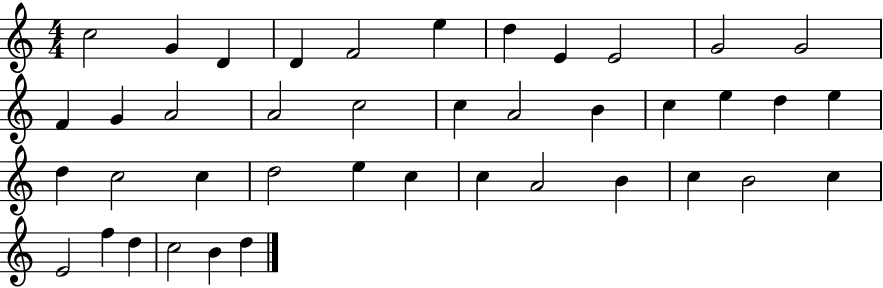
C5/h G4/q D4/q D4/q F4/h E5/q D5/q E4/q E4/h G4/h G4/h F4/q G4/q A4/h A4/h C5/h C5/q A4/h B4/q C5/q E5/q D5/q E5/q D5/q C5/h C5/q D5/h E5/q C5/q C5/q A4/h B4/q C5/q B4/h C5/q E4/h F5/q D5/q C5/h B4/q D5/q